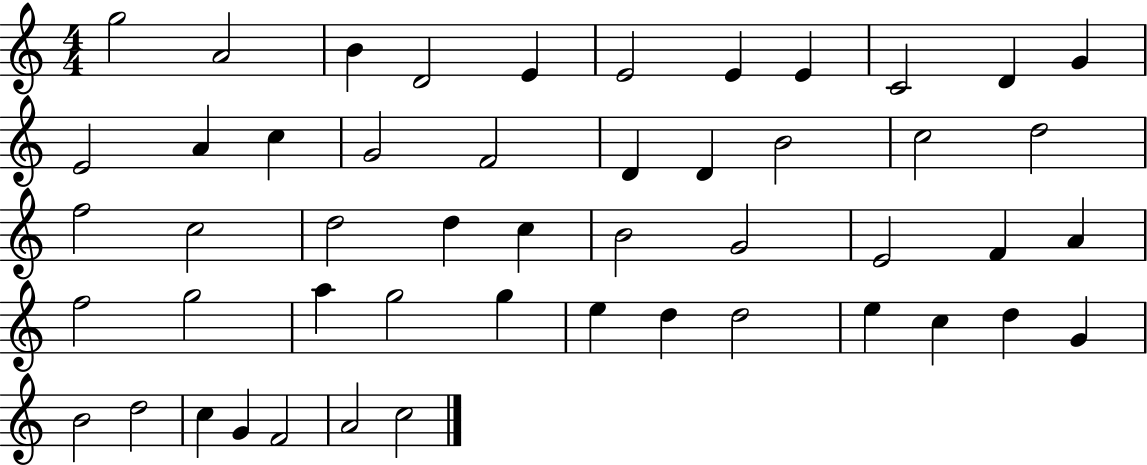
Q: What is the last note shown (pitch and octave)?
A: C5